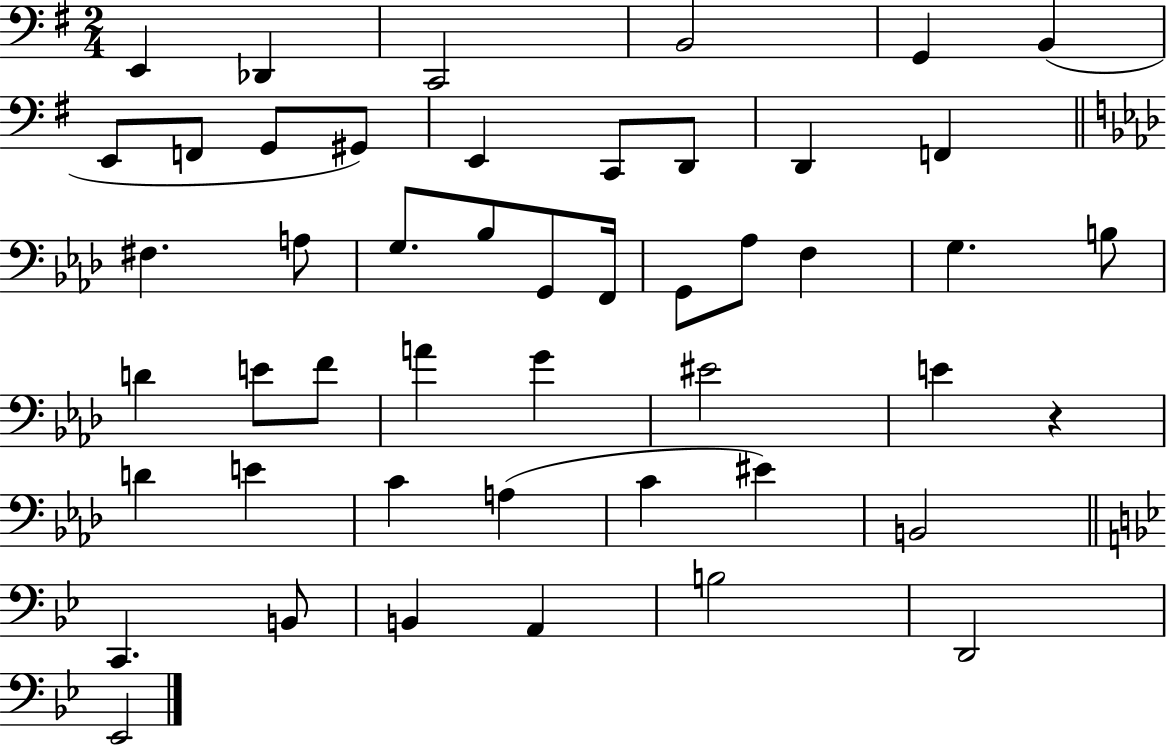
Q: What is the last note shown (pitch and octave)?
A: Eb2